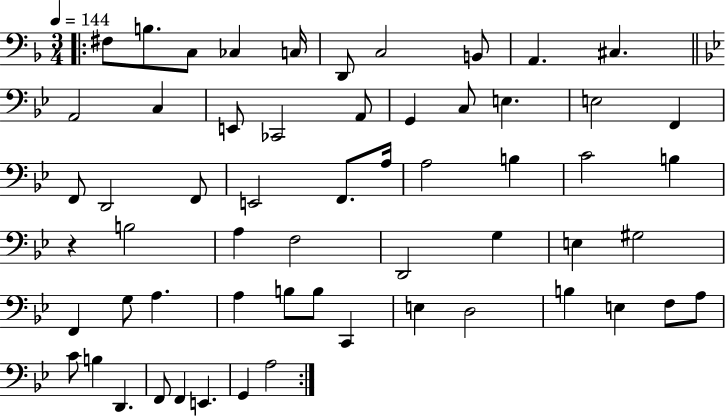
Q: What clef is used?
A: bass